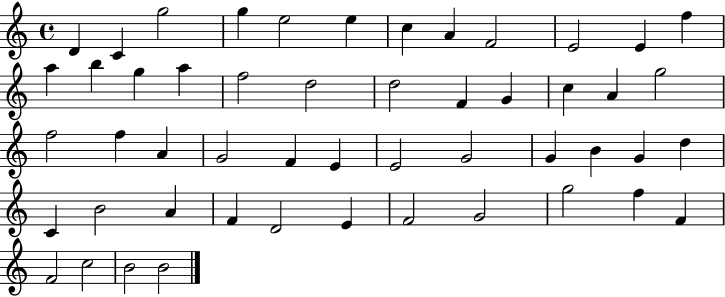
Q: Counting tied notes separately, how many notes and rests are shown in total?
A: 51